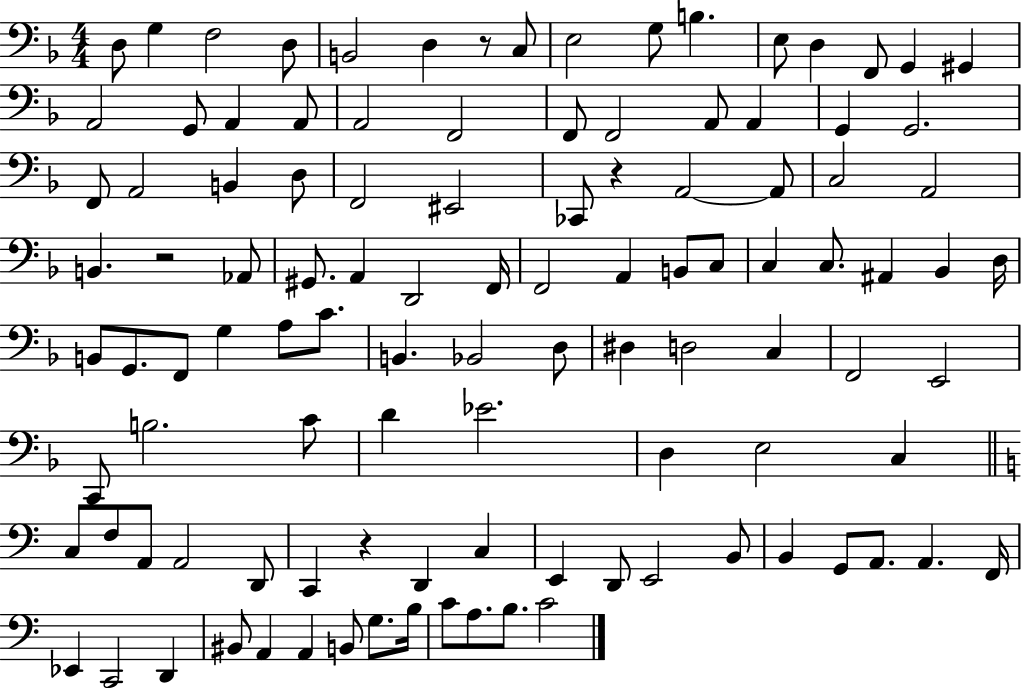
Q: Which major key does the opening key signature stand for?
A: F major